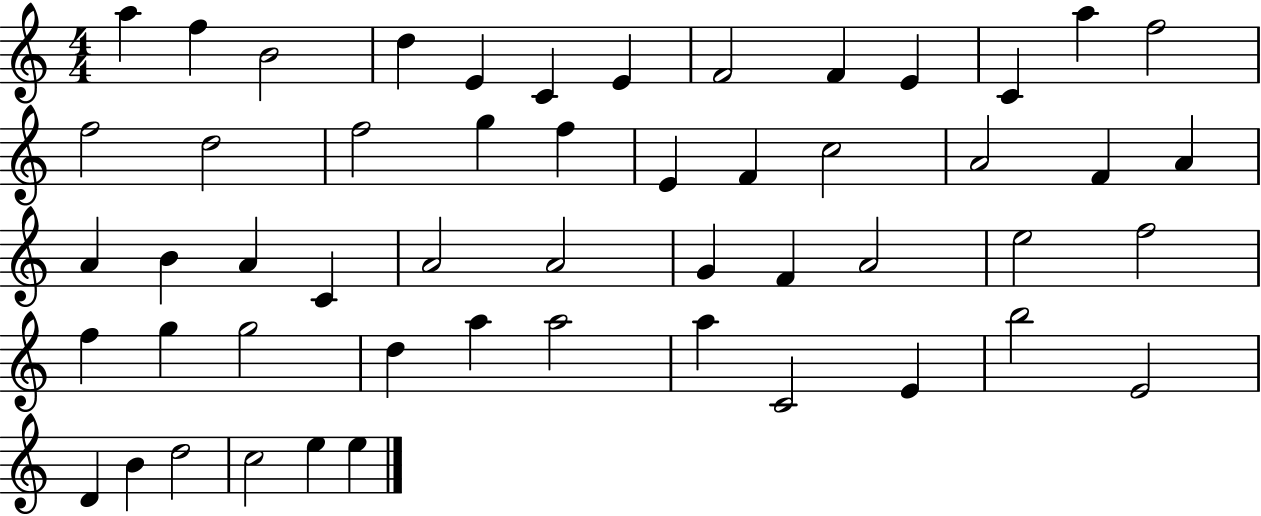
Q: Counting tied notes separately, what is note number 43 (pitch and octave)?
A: C4